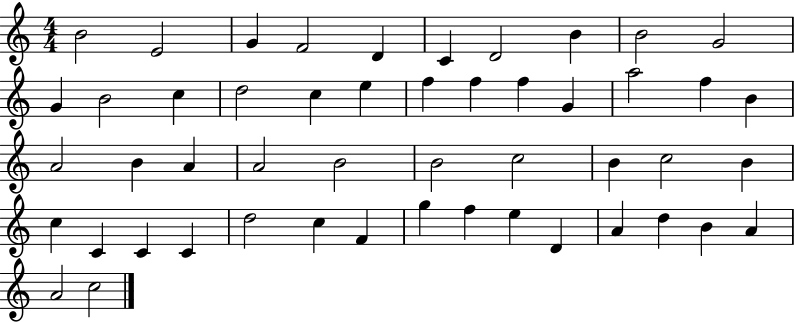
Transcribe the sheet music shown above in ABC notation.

X:1
T:
M:4/4
L:1/8
K:C
B4 E4 | G2 F4 D2 | C2 D4 B2 | B4 G4 |
G2 B4 c2 | d4 c2 e2 | f2 f2 f2 G2 | a4 f2 B2 |
A4 B2 A2 | A4 B4 | B4 c4 | B2 c4 B2 |
c2 C2 C2 C2 | d4 c2 F2 | g2 f2 e2 D2 | A2 d2 B2 A2 |
A4 c4 |]